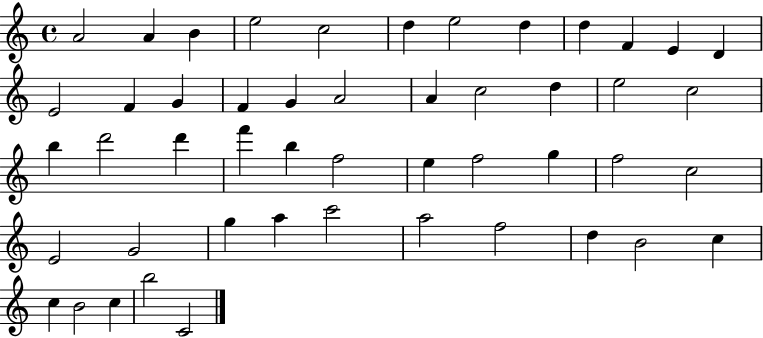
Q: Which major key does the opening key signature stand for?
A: C major